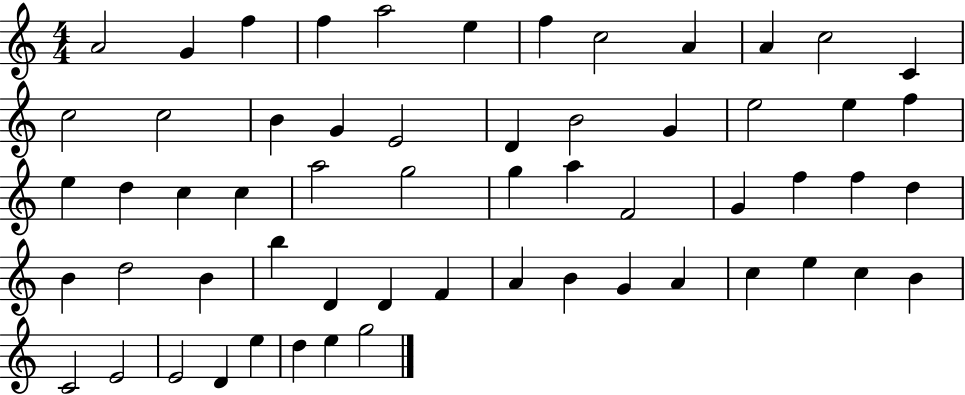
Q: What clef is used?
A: treble